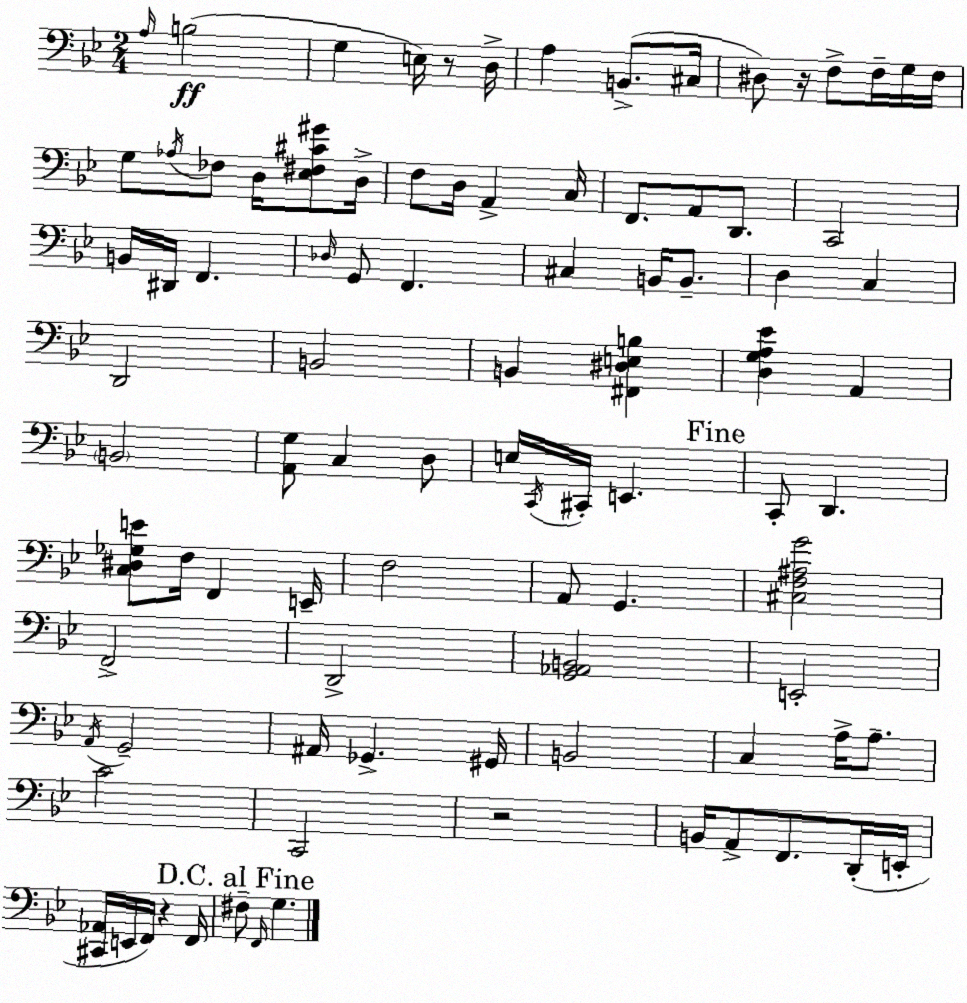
X:1
T:
M:2/4
L:1/8
K:Gm clef=bass
{A,/2} (!ff!=B,4 | G,2 =E,/2) z !accent!D,/2 | A,2 (!accent!=B,,3/2 ^C,/2 | ^D,) z/2 !accent!F, !tenuto!F,/2 G,/2 F,/2 |
G, {/_A,/2} _F, D,/2 [E,^F,^C^G] !accent!D,/2 | F, D,/2 !accent!A,,2 C,/2 | F,,3/2 A,, D,,3/2 | C,,4 |
=B,,/2 ^D,,/2 F,,3 | {_D,/2} G,, F,,3 | ^C,2 =B,,/2 !tenuto!=B,,3/2 | D,2 C,2 |
D,,4 | =B,,4 | =B,,2 [^F,,^D,=E,=B,]2 | [D,G,A,E]2 A,,2 |
=B,,4 | [A,,G,] C,2 D, | =E,/2 {/C,,/2} .^C,,/2 =E,,3 "^Fine"| .C,, D,,3 |
[C,^D,_G,=E] F,/2 F,,2 !tenuto!=E,,/2 | F,4 | A,, G,,3 | [^C,F,^A,G]4 |
!accent!F,,4 | !accent!D,,4 | [G,,_A,,=B,,]4 | .=E,,4 |
{/A,,/2} !tenuto!G,,4 | ^A,,/2 !accent!_G,,3 ^G,,/2 | =B,,4 | C,2 !accent!A,/2 !tenuto!A,3/2 |
C4 | C,,4 | z4 | =B,,/2 !accent!A,, F,,3/2 (.D,,/2 .=E,,/2 |
[^C,,_A,,]/2 =E,,/2 F,,/2) z2 F,,/2 | !tenuto!^F, {=F,,/2} G,3 "^D.C. al Fine"|]